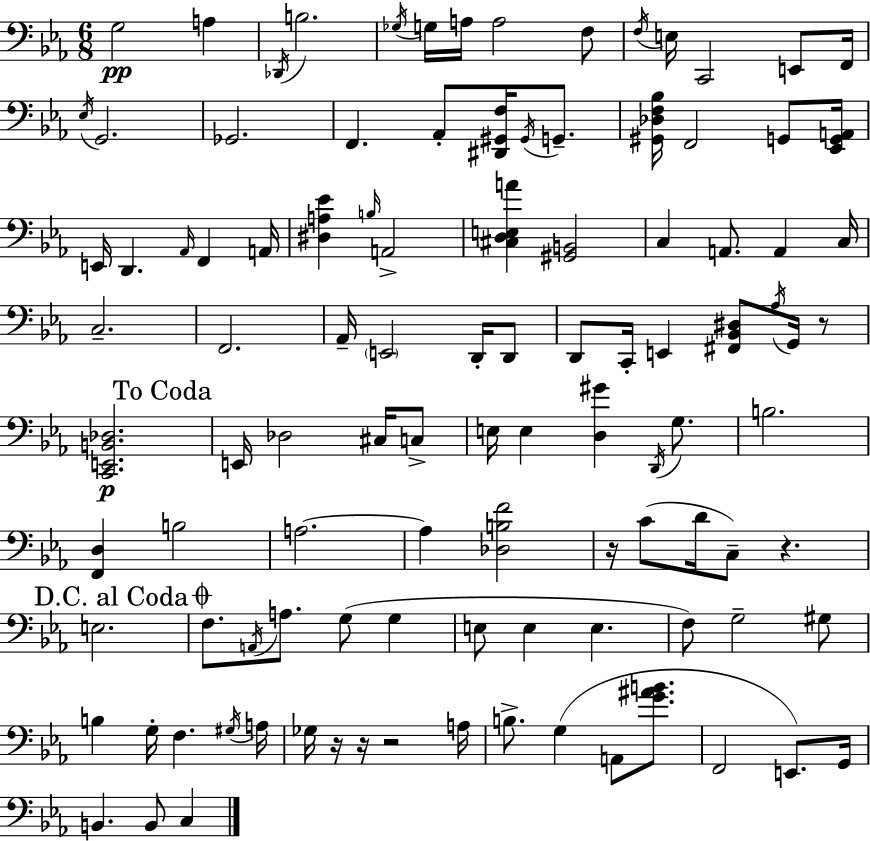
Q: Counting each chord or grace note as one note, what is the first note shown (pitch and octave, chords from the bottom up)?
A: G3